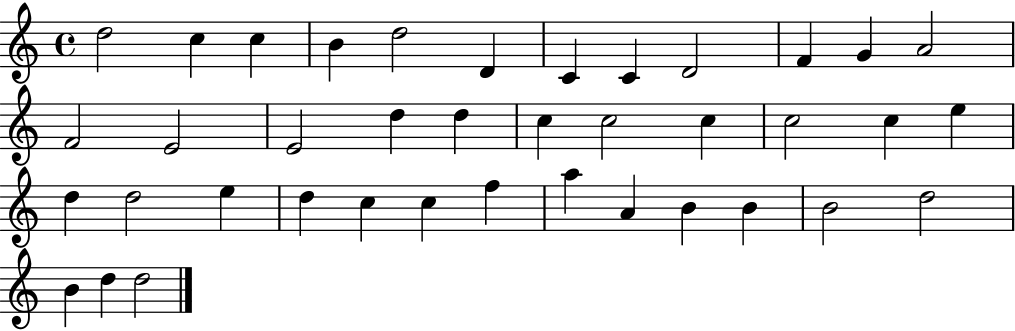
{
  \clef treble
  \time 4/4
  \defaultTimeSignature
  \key c \major
  d''2 c''4 c''4 | b'4 d''2 d'4 | c'4 c'4 d'2 | f'4 g'4 a'2 | \break f'2 e'2 | e'2 d''4 d''4 | c''4 c''2 c''4 | c''2 c''4 e''4 | \break d''4 d''2 e''4 | d''4 c''4 c''4 f''4 | a''4 a'4 b'4 b'4 | b'2 d''2 | \break b'4 d''4 d''2 | \bar "|."
}